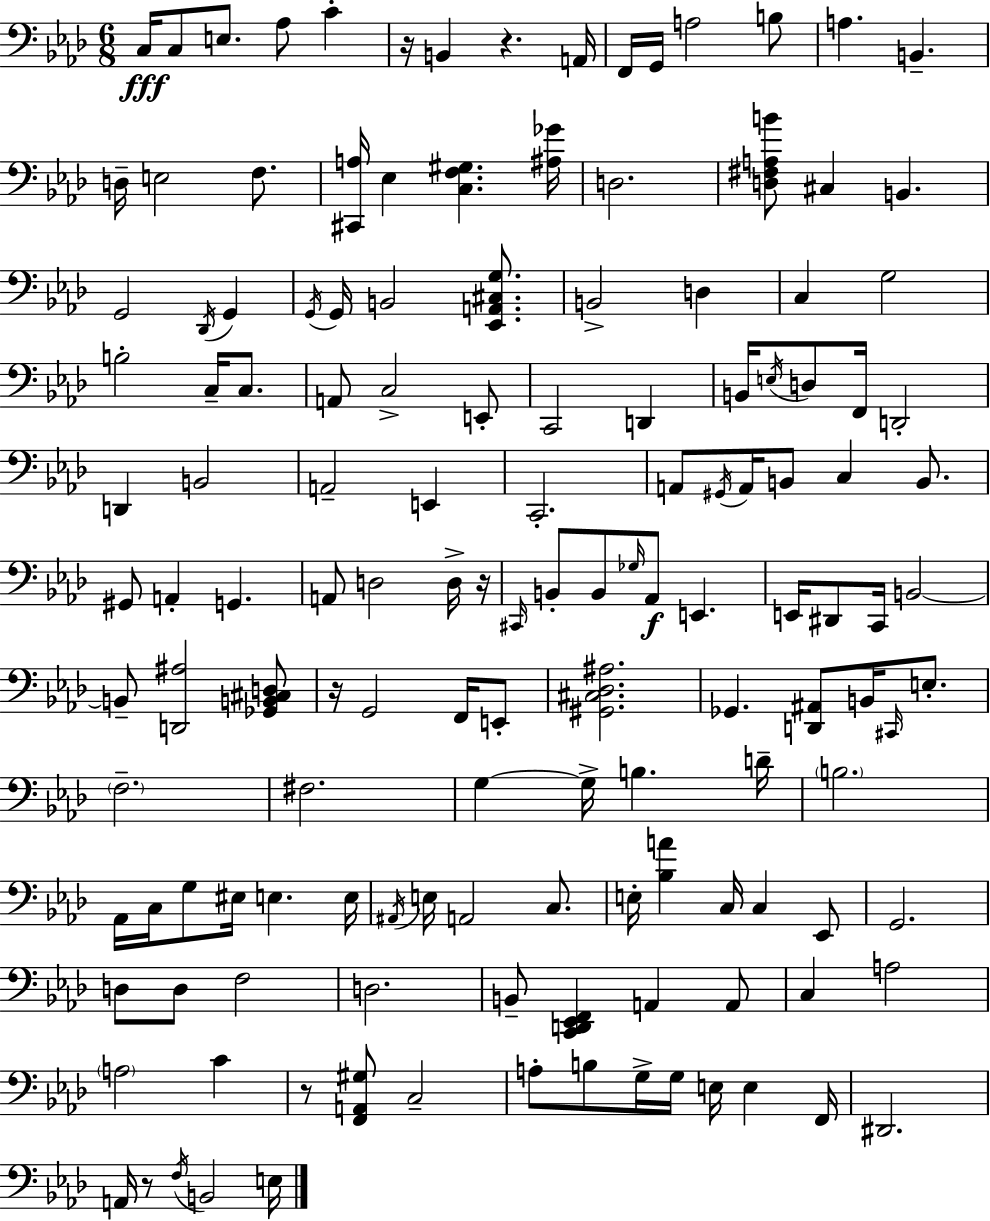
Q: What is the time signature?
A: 6/8